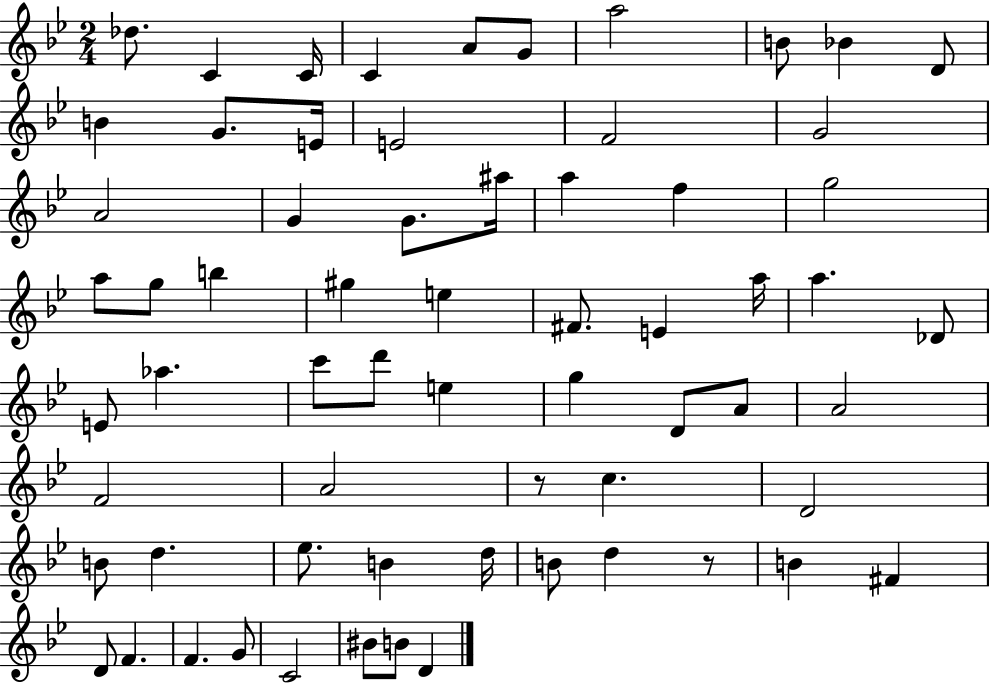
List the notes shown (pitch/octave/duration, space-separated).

Db5/e. C4/q C4/s C4/q A4/e G4/e A5/h B4/e Bb4/q D4/e B4/q G4/e. E4/s E4/h F4/h G4/h A4/h G4/q G4/e. A#5/s A5/q F5/q G5/h A5/e G5/e B5/q G#5/q E5/q F#4/e. E4/q A5/s A5/q. Db4/e E4/e Ab5/q. C6/e D6/e E5/q G5/q D4/e A4/e A4/h F4/h A4/h R/e C5/q. D4/h B4/e D5/q. Eb5/e. B4/q D5/s B4/e D5/q R/e B4/q F#4/q D4/e F4/q. F4/q. G4/e C4/h B#4/e B4/e D4/q